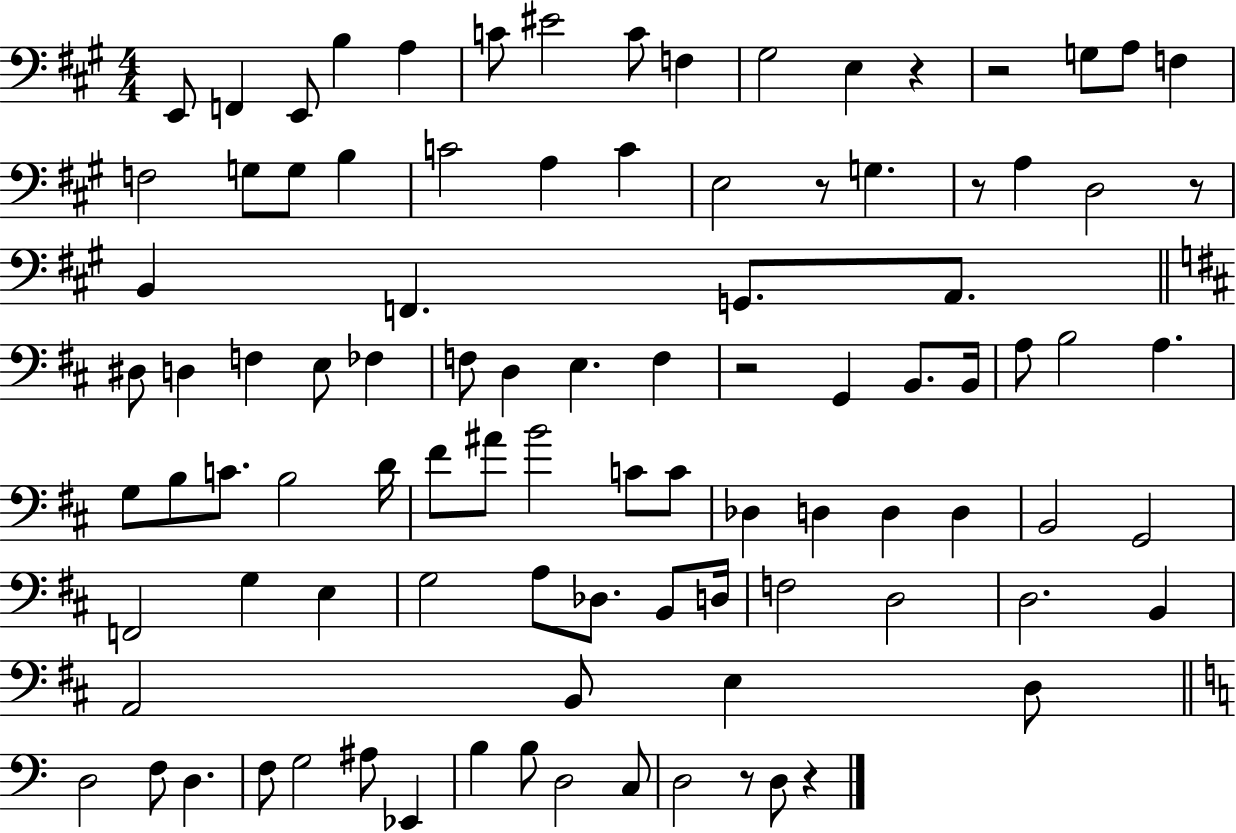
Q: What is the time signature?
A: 4/4